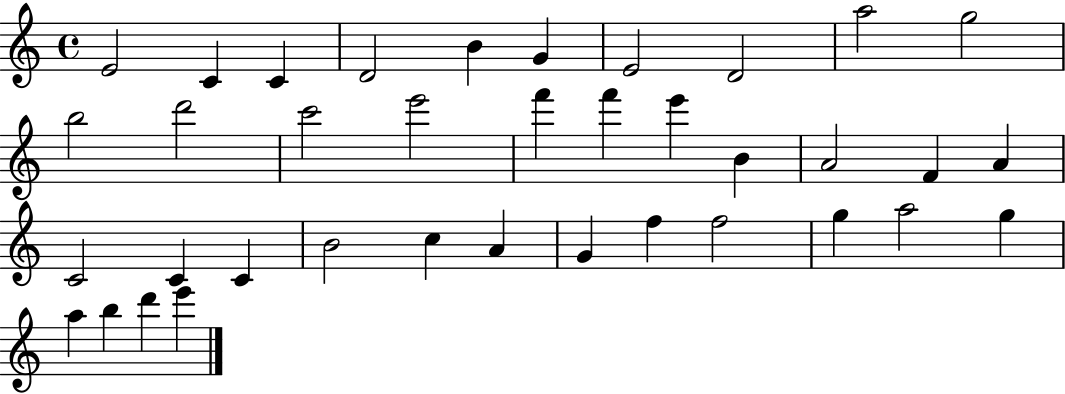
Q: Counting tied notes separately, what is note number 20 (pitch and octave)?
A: F4